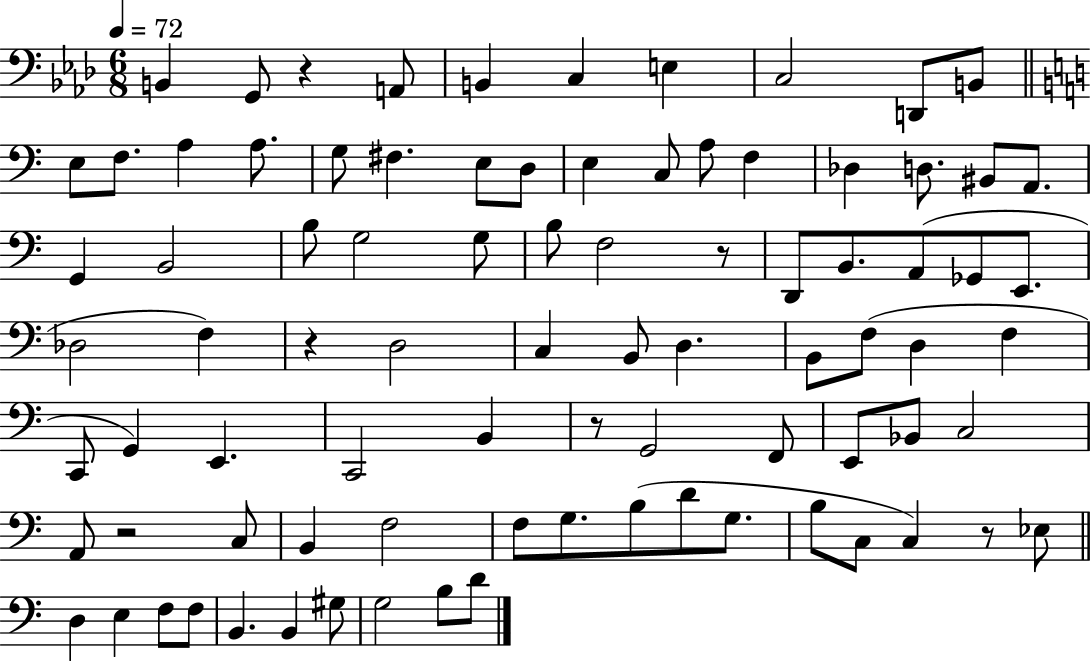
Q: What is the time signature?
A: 6/8